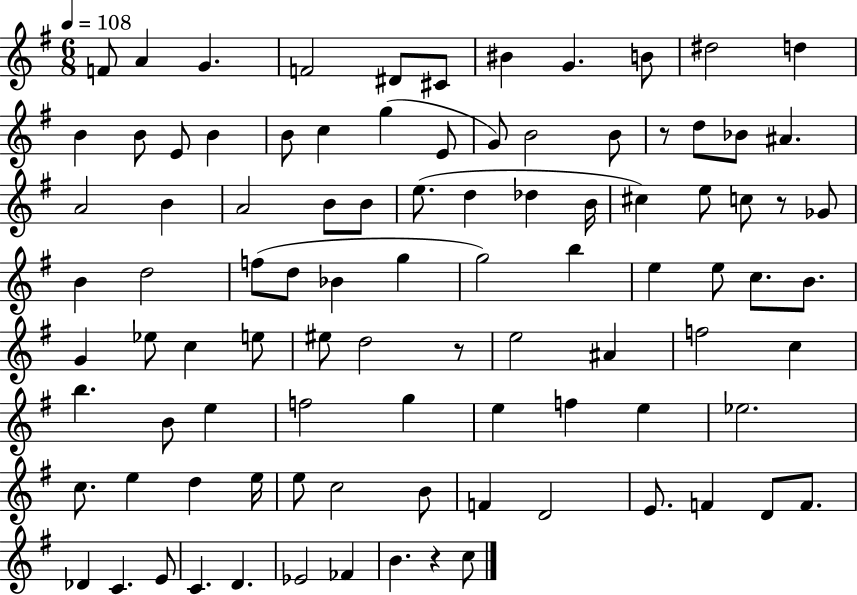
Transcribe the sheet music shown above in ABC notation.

X:1
T:
M:6/8
L:1/8
Q:1/4=108
K:G
=F A2 G3 | =F4 ^D ^C | ^B2 G3 =B | ^d4 =d2 |
B2 B E B2 | B c2 (g2 E | G) B4 B | z d _B ^A3 |
A4 B2 | A4 B B | (e3/2 d2 _d2 B/2 | ^c2) e =c z _G |
B2 d4 | (=f d _B2 g2 | g4) b2 | e2 e c3/2 B3/2 |
G2 _e c2 =e | ^e d4 z | e4 ^A2 | =f4 c2 |
b3 B e2 | =f4 g2 | e2 =f2 e2 | _e6 |
c3/2 e2 d2 e/2 | e c4 B | =F2 D4 | E3/2 =F2 D =F3/2 |
_D2 C3 E | C3 D3 | _E4 _F2 | B3 z2 c |]